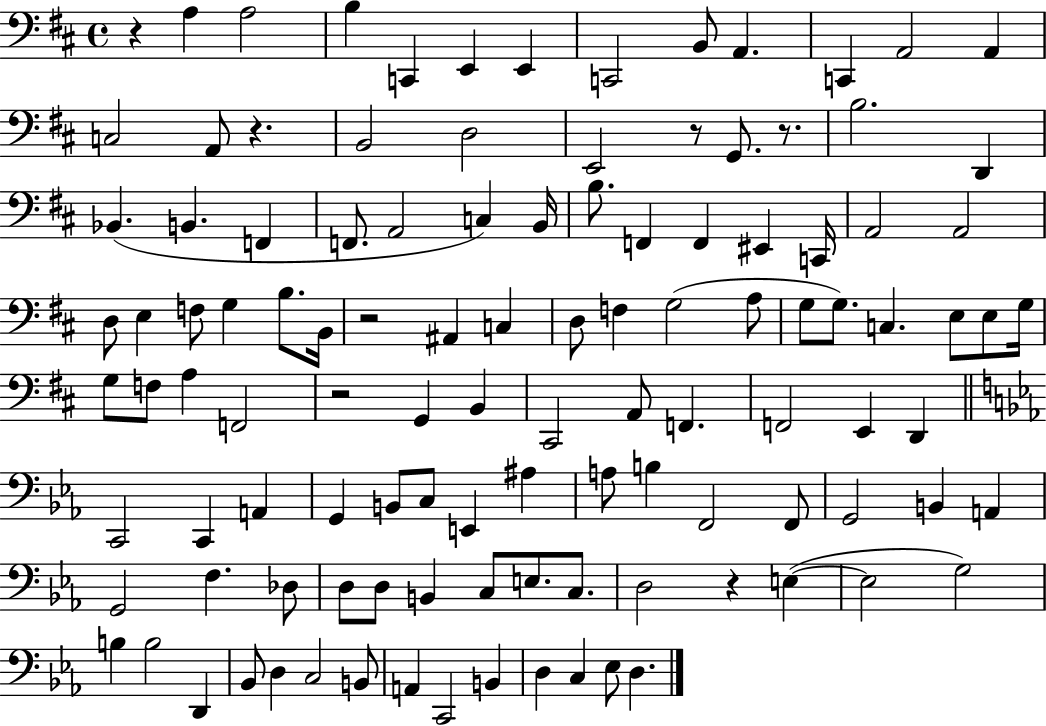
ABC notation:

X:1
T:
M:C
L:1/8
K:D clef=bass
z2 A,2 A,4 | B,2 =C,,2 E,,2 E,,2 | =C,,4 B,, A,,3 | =C,,2 A,,4 A,,2 |
=C,4 A,, z3 | B,,4 D,4 | E,,4 z G,,3/2 z3/2 | B,6 D,,2 |
(_B,,3 =B,,3 =F,,2 | =F,,3/2 A,,4 =C,2) B,,/2 | B,3/2 =F,,2 =F,,2 ^E,,2 =C,,/2 | A,,4 A,,4 |
D, E,2 =F, G,2 B,3/2 B,,/2 | z4 ^A,,2 =C,2 | D, =F,2 (G,4 A, | G, G,3/2) =C,3 E, E, G,/2 |
G, =F, A,2 =F,,4 | z4 G,,2 B,,2 | C,,4 A,, =F,,3 | =F,,4 E,,2 D,,2 ||
K:Eb clef=bass
C,,4 C,,2 =A,,2 | G,,2 =B,, C, =E,,2 ^A,2 | =A, =B,2 F,,4 F,, | G,,4 =B,,2 =A,,2 |
G,,4 F,3 _D, | D, D, =B,,2 C, =E,3/2 C,3/2 | D,4 z2 (=E,2- | =E,4 G,4) |
=B,2 =B,4 D,,2 | B,, D,2 C,4 =B,, | =A,,2 C,,4 =B,,2 | D,2 C,2 E, D,3 |]